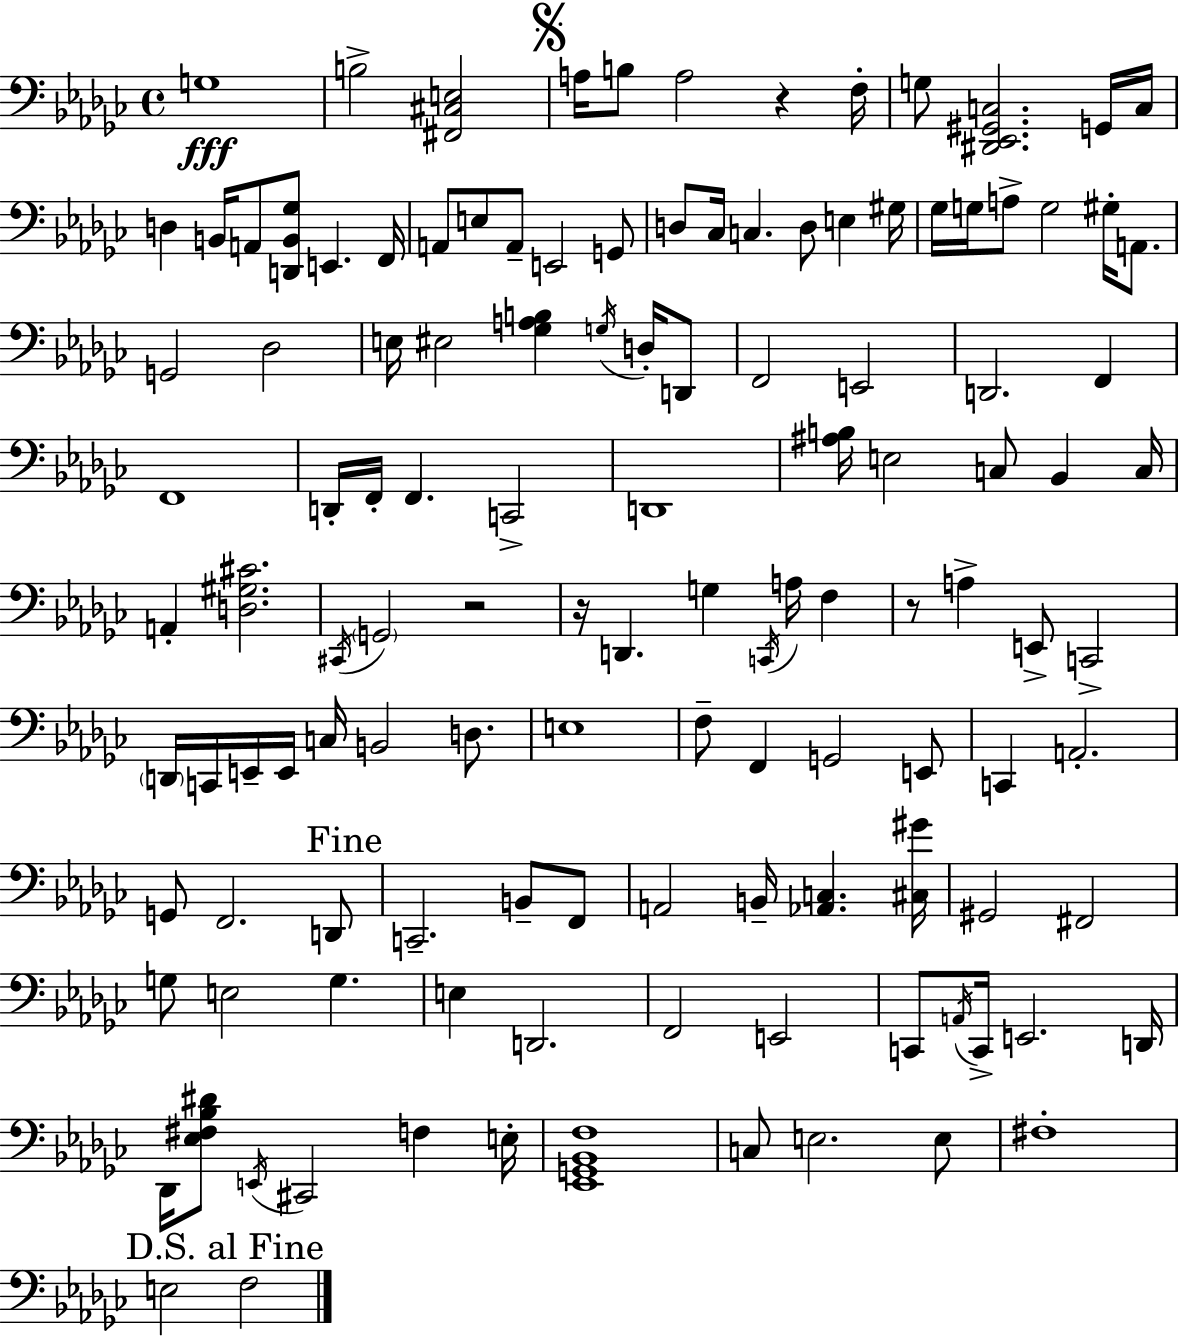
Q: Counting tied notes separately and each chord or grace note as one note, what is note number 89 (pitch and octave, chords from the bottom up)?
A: F2